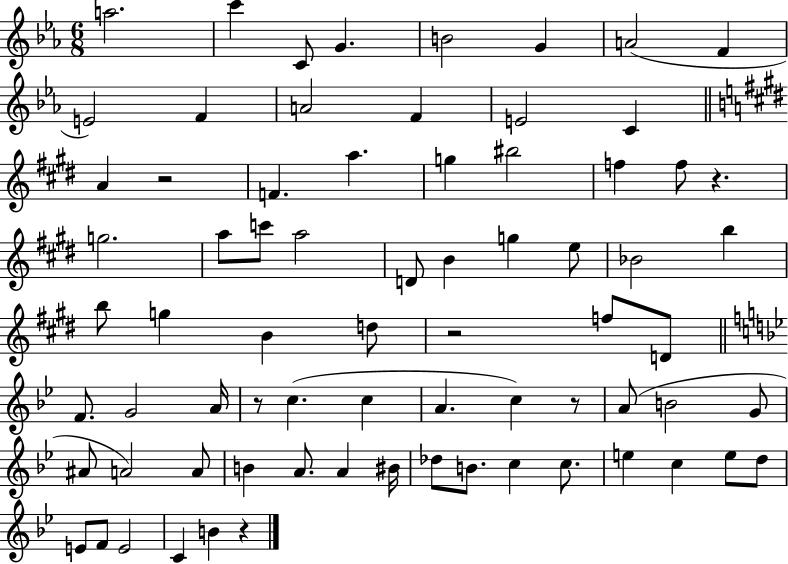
X:1
T:
M:6/8
L:1/8
K:Eb
=a6 | c'2 C G3 | =B4 G2 | (=A4 F2 |
=E4) F2 | =A4 F2 | =E4 C2 ||
K:E
A2 z4 | =F3 a3 | =g2 ^b4 | =f2 =f z3 |
=g6 | a =c' a4 | =D B2 =g2 e | _B4 =b2 |
b =g2 B2 =d | z4 =f =D ||
K:Bb
F3/2 G4 A/2 | z (c3 c2 | A3 c2) z | (A =B4 G |
^A =A4) =A | =B2 A3/2 A2 ^B/2 | _d =B3/2 c2 c3/2 | =e2 c2 =e d |
=E F =E4 | C2 =B2 z2 |]